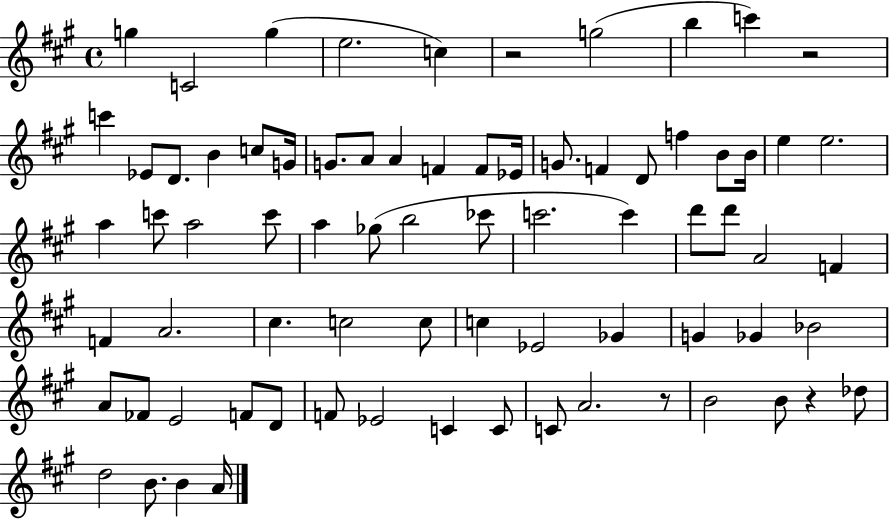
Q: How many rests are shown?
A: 4